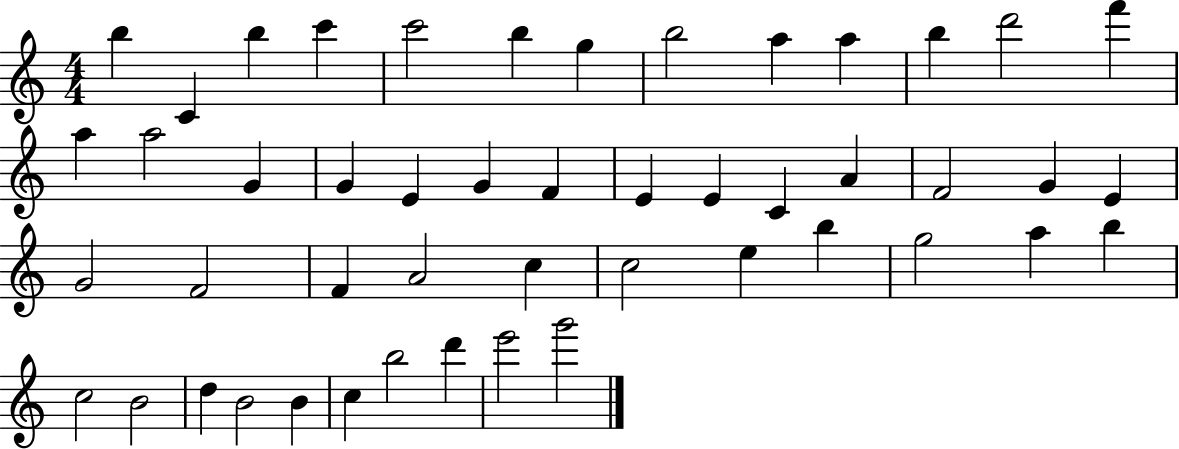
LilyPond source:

{
  \clef treble
  \numericTimeSignature
  \time 4/4
  \key c \major
  b''4 c'4 b''4 c'''4 | c'''2 b''4 g''4 | b''2 a''4 a''4 | b''4 d'''2 f'''4 | \break a''4 a''2 g'4 | g'4 e'4 g'4 f'4 | e'4 e'4 c'4 a'4 | f'2 g'4 e'4 | \break g'2 f'2 | f'4 a'2 c''4 | c''2 e''4 b''4 | g''2 a''4 b''4 | \break c''2 b'2 | d''4 b'2 b'4 | c''4 b''2 d'''4 | e'''2 g'''2 | \break \bar "|."
}